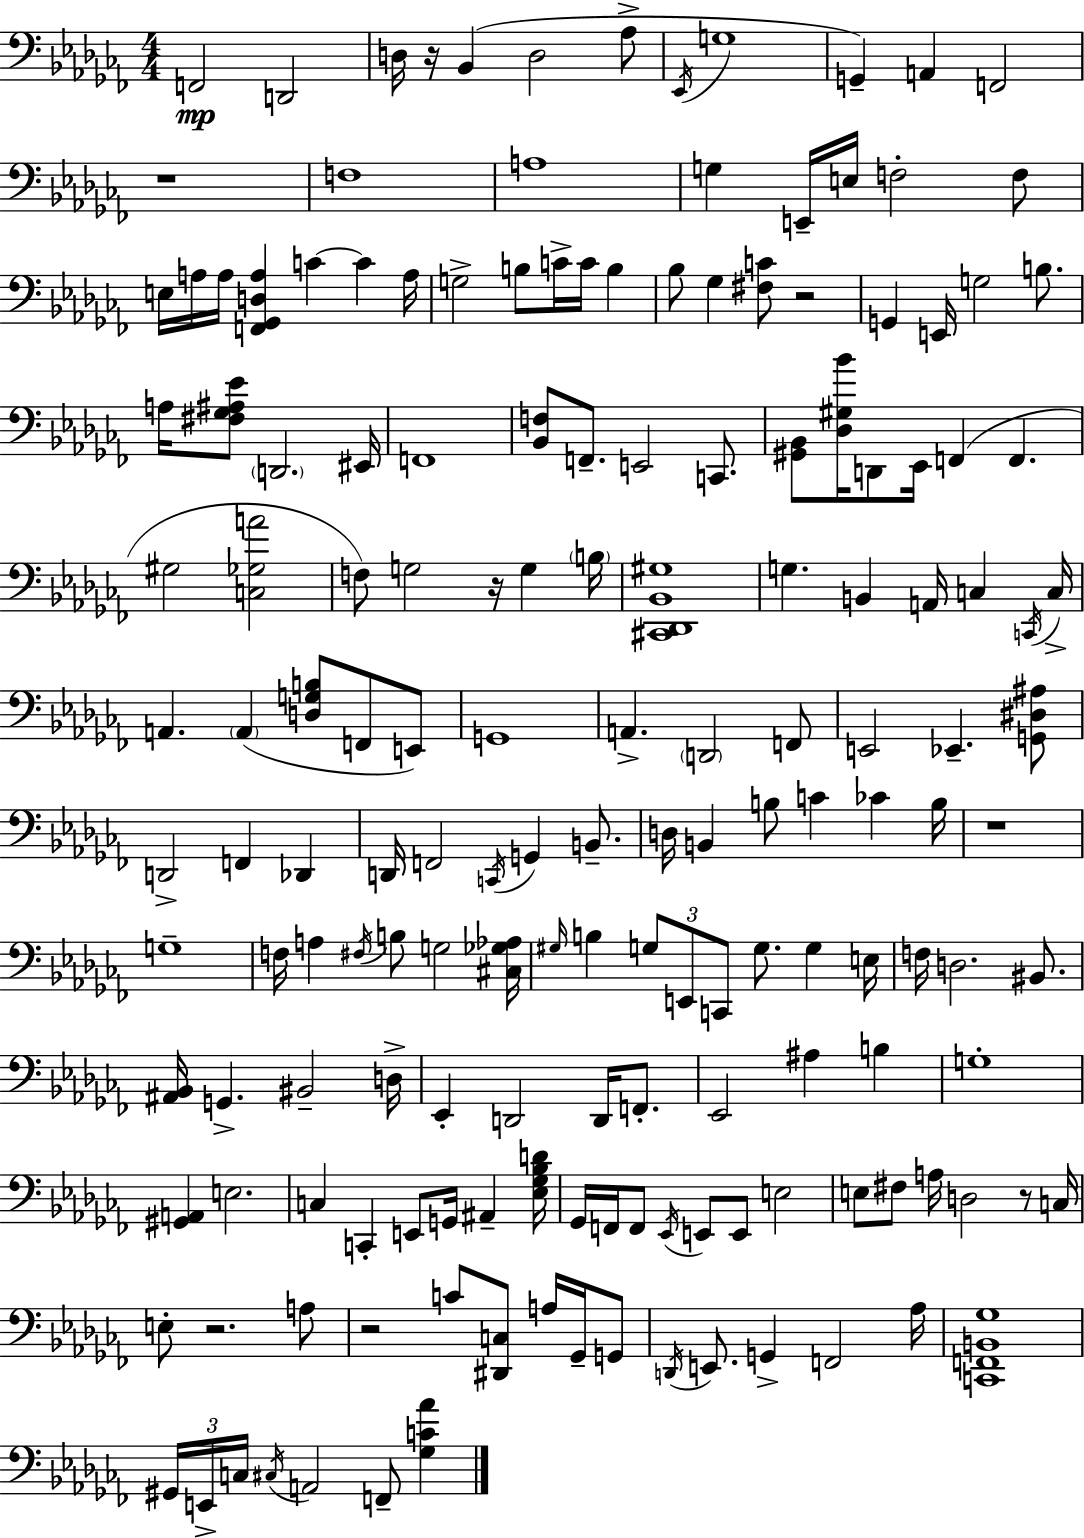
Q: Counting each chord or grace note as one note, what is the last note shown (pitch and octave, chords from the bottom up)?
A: [Gb3,C4,Ab4]